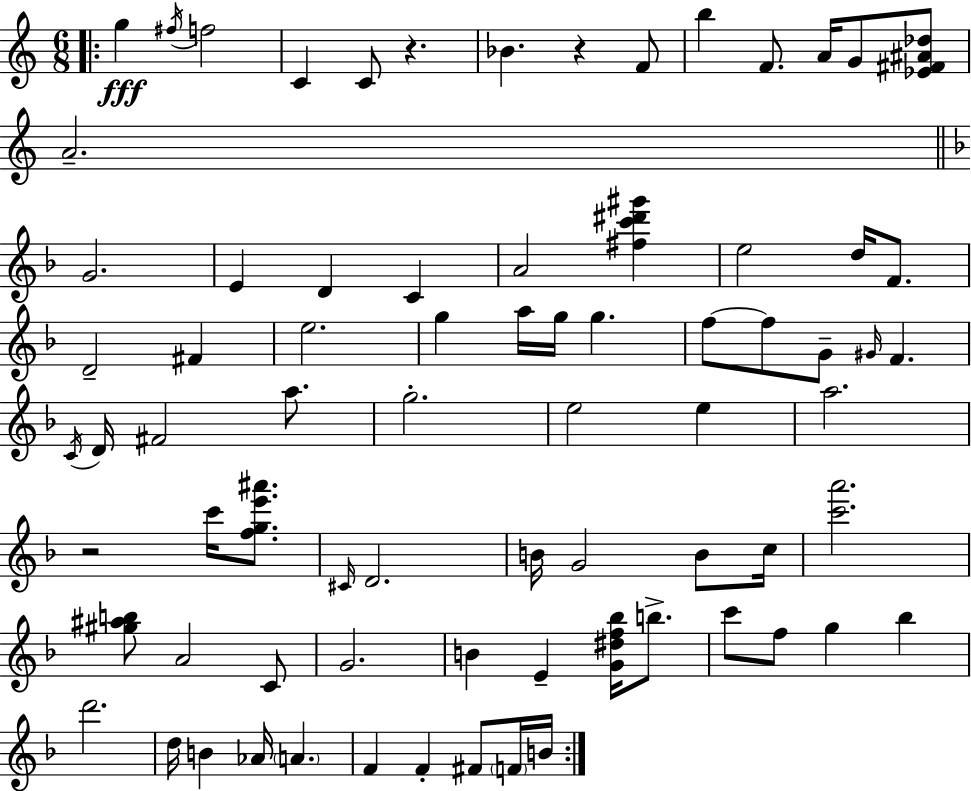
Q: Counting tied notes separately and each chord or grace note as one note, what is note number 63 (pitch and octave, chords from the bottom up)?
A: Bb5